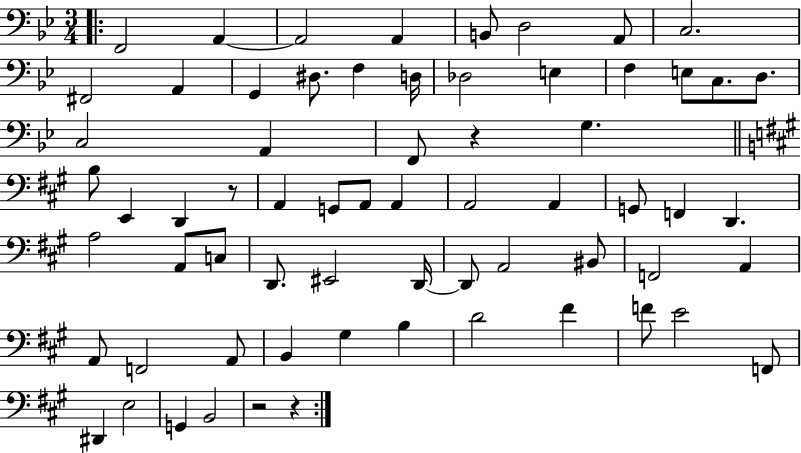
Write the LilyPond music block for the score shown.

{
  \clef bass
  \numericTimeSignature
  \time 3/4
  \key bes \major
  \repeat volta 2 { \bar ".|:" f,2 a,4~ | a,2 a,4 | b,8 d2 a,8 | c2. | \break fis,2 a,4 | g,4 dis8. f4 d16 | des2 e4 | f4 e8 c8. d8. | \break c2 a,4 | f,8 r4 g4. | \bar "||" \break \key a \major b8 e,4 d,4 r8 | a,4 g,8 a,8 a,4 | a,2 a,4 | g,8 f,4 d,4. | \break a2 a,8 c8 | d,8. eis,2 d,16~ | d,8 a,2 bis,8 | f,2 a,4 | \break a,8 f,2 a,8 | b,4 gis4 b4 | d'2 fis'4 | f'8 e'2 f,8 | \break dis,4 e2 | g,4 b,2 | r2 r4 | }
}